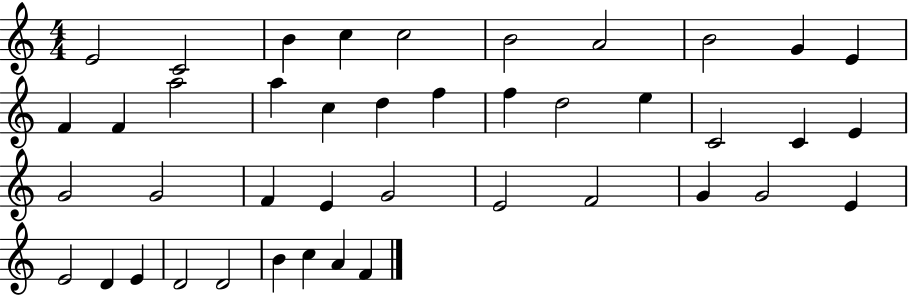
E4/h C4/h B4/q C5/q C5/h B4/h A4/h B4/h G4/q E4/q F4/q F4/q A5/h A5/q C5/q D5/q F5/q F5/q D5/h E5/q C4/h C4/q E4/q G4/h G4/h F4/q E4/q G4/h E4/h F4/h G4/q G4/h E4/q E4/h D4/q E4/q D4/h D4/h B4/q C5/q A4/q F4/q